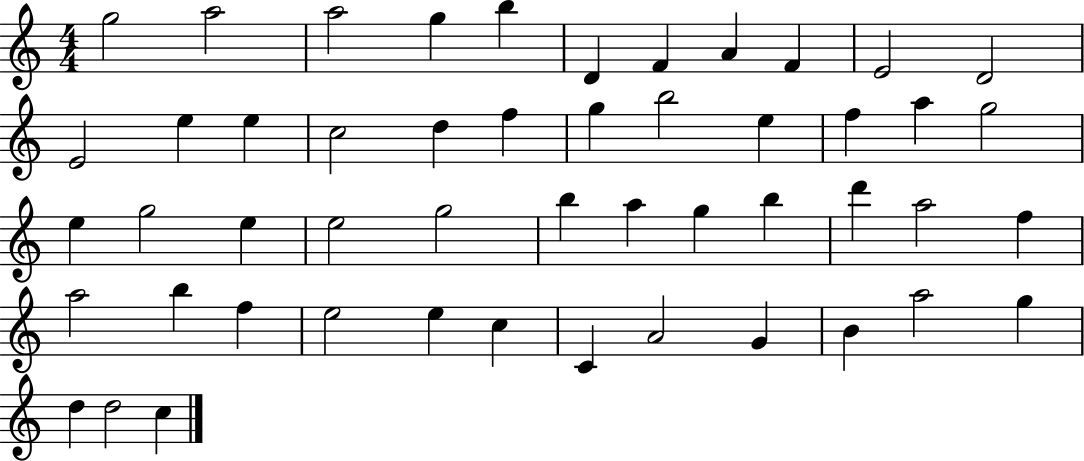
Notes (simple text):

G5/h A5/h A5/h G5/q B5/q D4/q F4/q A4/q F4/q E4/h D4/h E4/h E5/q E5/q C5/h D5/q F5/q G5/q B5/h E5/q F5/q A5/q G5/h E5/q G5/h E5/q E5/h G5/h B5/q A5/q G5/q B5/q D6/q A5/h F5/q A5/h B5/q F5/q E5/h E5/q C5/q C4/q A4/h G4/q B4/q A5/h G5/q D5/q D5/h C5/q